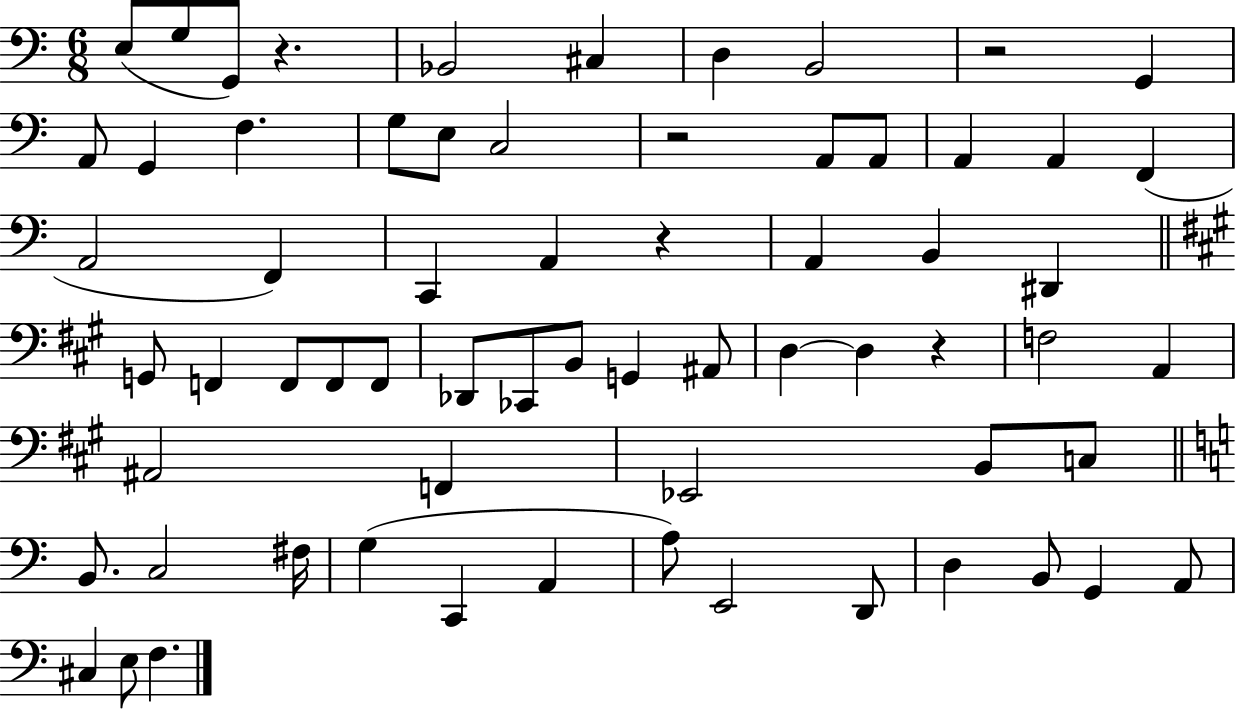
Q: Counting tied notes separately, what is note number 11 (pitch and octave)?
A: F3